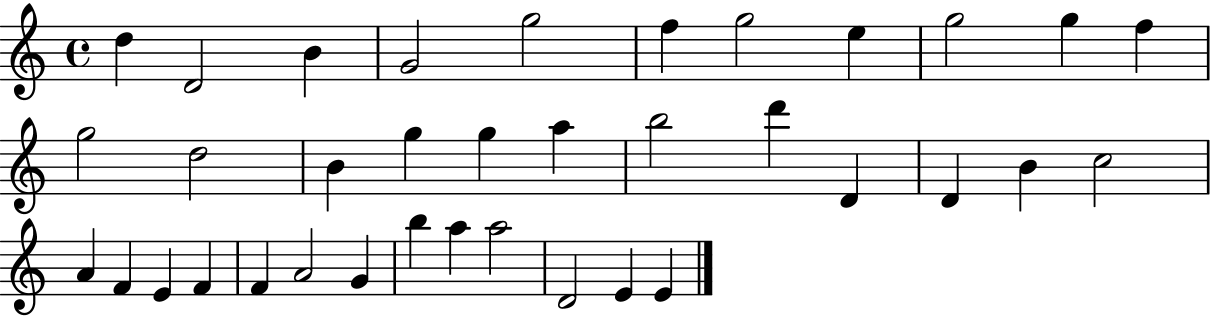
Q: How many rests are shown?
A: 0